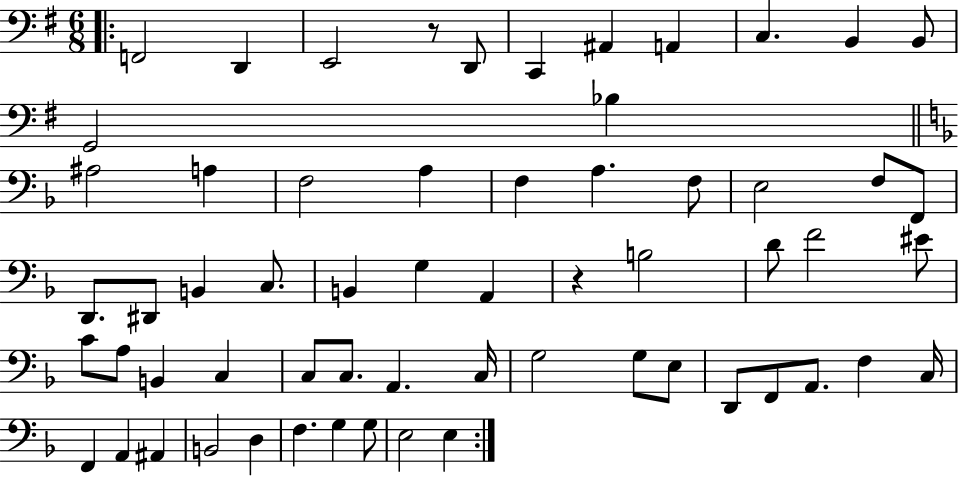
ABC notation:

X:1
T:
M:6/8
L:1/8
K:G clef=bass
|: =F,,4 D,,2 | E,,4 z D,, | C,,2 ^A,,2 =A,,2 | C,3 B,,2 B,, |
G,,4 _B,2 ||
K:F clef=bass
^A,4 =A,2 | F,4 A,2 | F,2 A,3 F, | E,4 F, F,, |
D,,3/2 ^D,, =B,,2 C,3/2 | =B,,2 G,2 A,,2 | z2 =B,4 | D F4 ^E |
C A, =B,,2 C,2 | C, C,3/2 A,,3 C,/2 | G,4 G, E, | D,, F,, A,,3/2 F,2 C,/2 |
F,,2 A,,2 ^A,,2 | =B,,4 D,2 | F,3 G,2 G, | E,4 E,2 :|